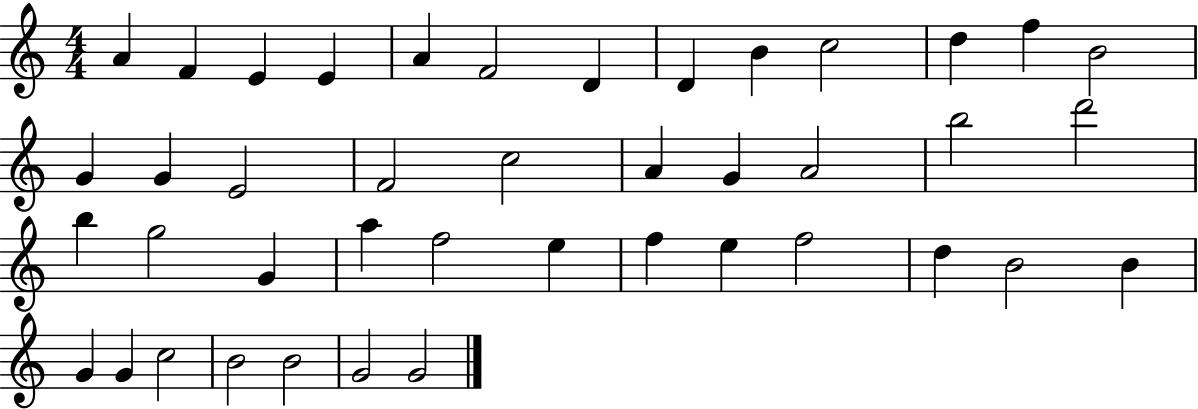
A4/q F4/q E4/q E4/q A4/q F4/h D4/q D4/q B4/q C5/h D5/q F5/q B4/h G4/q G4/q E4/h F4/h C5/h A4/q G4/q A4/h B5/h D6/h B5/q G5/h G4/q A5/q F5/h E5/q F5/q E5/q F5/h D5/q B4/h B4/q G4/q G4/q C5/h B4/h B4/h G4/h G4/h